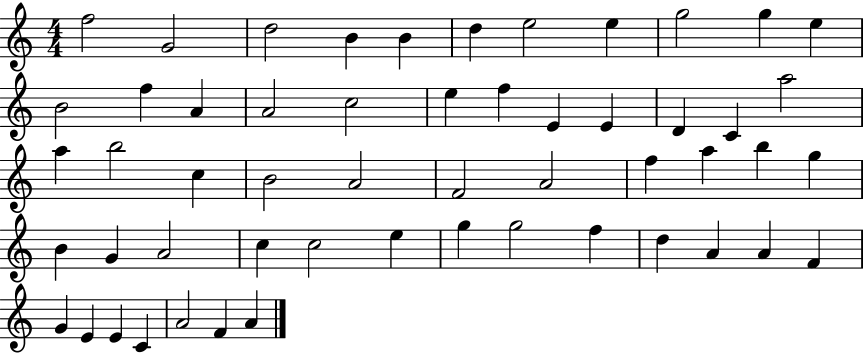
F5/h G4/h D5/h B4/q B4/q D5/q E5/h E5/q G5/h G5/q E5/q B4/h F5/q A4/q A4/h C5/h E5/q F5/q E4/q E4/q D4/q C4/q A5/h A5/q B5/h C5/q B4/h A4/h F4/h A4/h F5/q A5/q B5/q G5/q B4/q G4/q A4/h C5/q C5/h E5/q G5/q G5/h F5/q D5/q A4/q A4/q F4/q G4/q E4/q E4/q C4/q A4/h F4/q A4/q